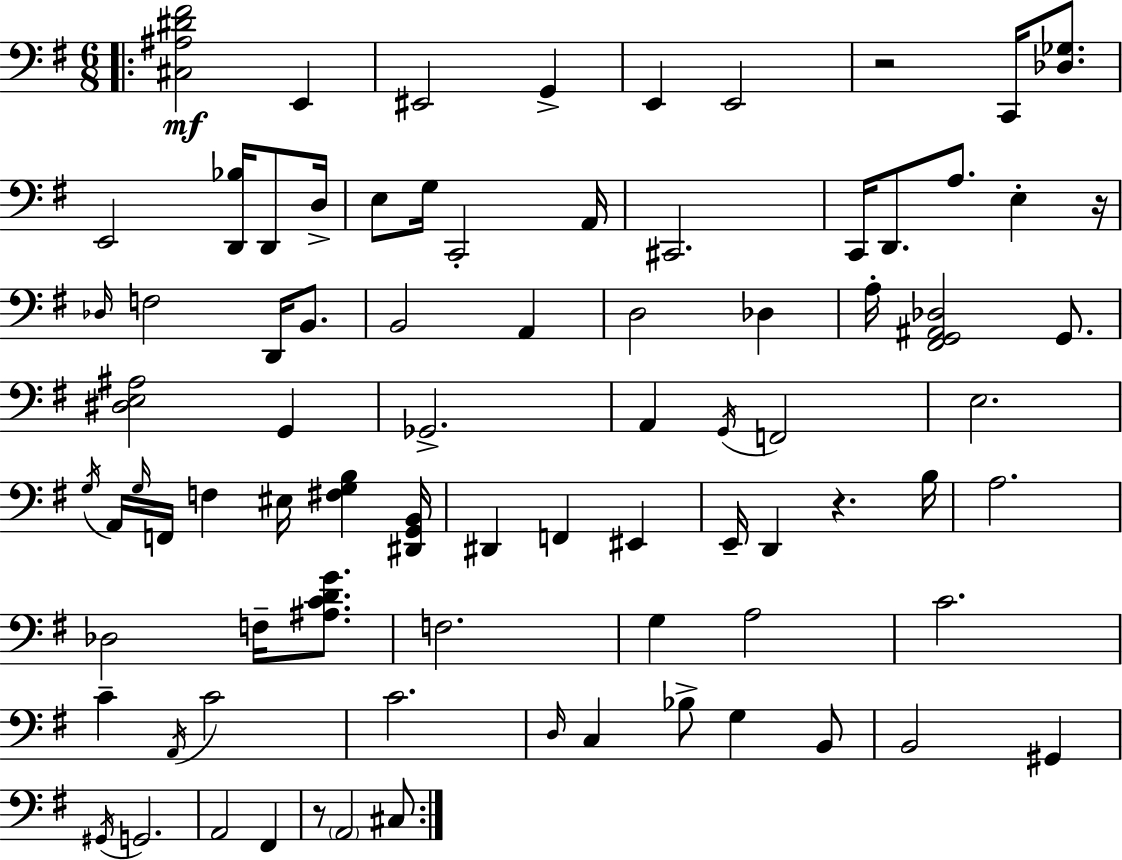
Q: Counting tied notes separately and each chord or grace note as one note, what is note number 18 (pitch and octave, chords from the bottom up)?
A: C2